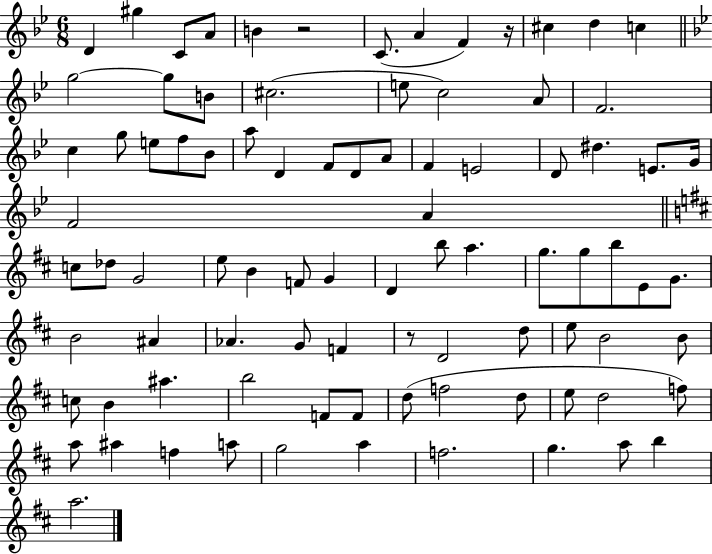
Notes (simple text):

D4/q G#5/q C4/e A4/e B4/q R/h C4/e. A4/q F4/q R/s C#5/q D5/q C5/q G5/h G5/e B4/e C#5/h. E5/e C5/h A4/e F4/h. C5/q G5/e E5/e F5/e Bb4/e A5/e D4/q F4/e D4/e A4/e F4/q E4/h D4/e D#5/q. E4/e. G4/s F4/h A4/q C5/e Db5/e G4/h E5/e B4/q F4/e G4/q D4/q B5/e A5/q. G5/e. G5/e B5/e E4/e G4/e. B4/h A#4/q Ab4/q. G4/e F4/q R/e D4/h D5/e E5/e B4/h B4/e C5/e B4/q A#5/q. B5/h F4/e F4/e D5/e F5/h D5/e E5/e D5/h F5/e A5/e A#5/q F5/q A5/e G5/h A5/q F5/h. G5/q. A5/e B5/q A5/h.